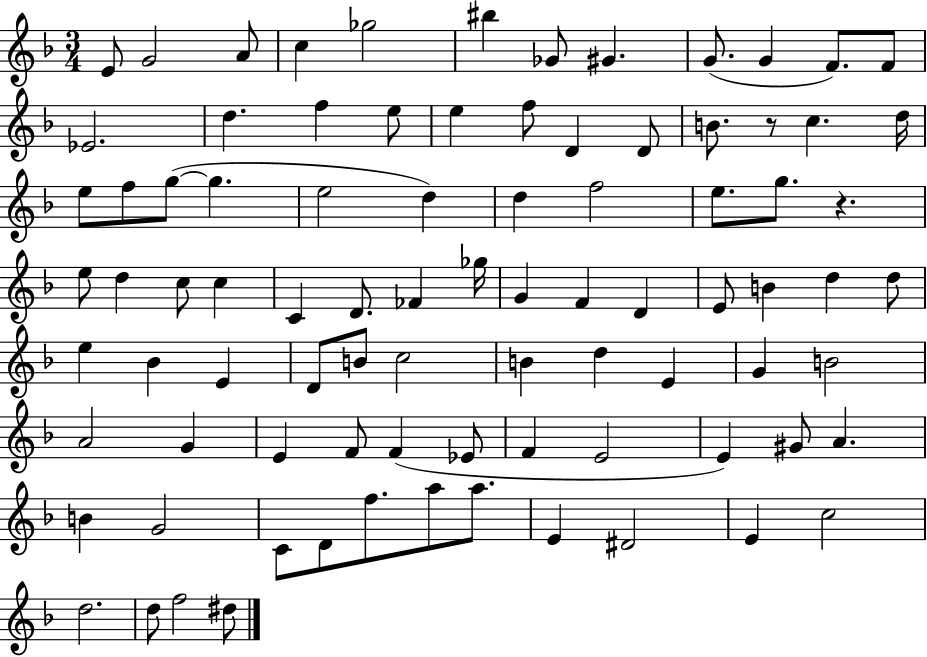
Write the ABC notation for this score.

X:1
T:
M:3/4
L:1/8
K:F
E G4 A | c2 _g4 | ^b2 _G ^G3 | (G3/2 G2 F3/2) F |
_E6 | d3 f2 e | e2 f D2 D | =B3/2 z c3 d/2 |
e f (g- g3 | e4 d2) | d2 f4 | e3/2 g3/2 z3 |
e d2 c c2 | C2 D3/2 _F2 _g/2 | G2 F2 D2 | E =B2 d2 d |
e2 B2 E2 | D =B c4 | =B2 d2 E2 | G2 =B4 |
A4 G2 | E2 F (F2 _E | F2 E4 | E2) ^G A3 |
=B2 G4 | C D f3/2 a a3/2 | E2 ^D4 | E2 c4 |
d6 | d f4 ^d |]